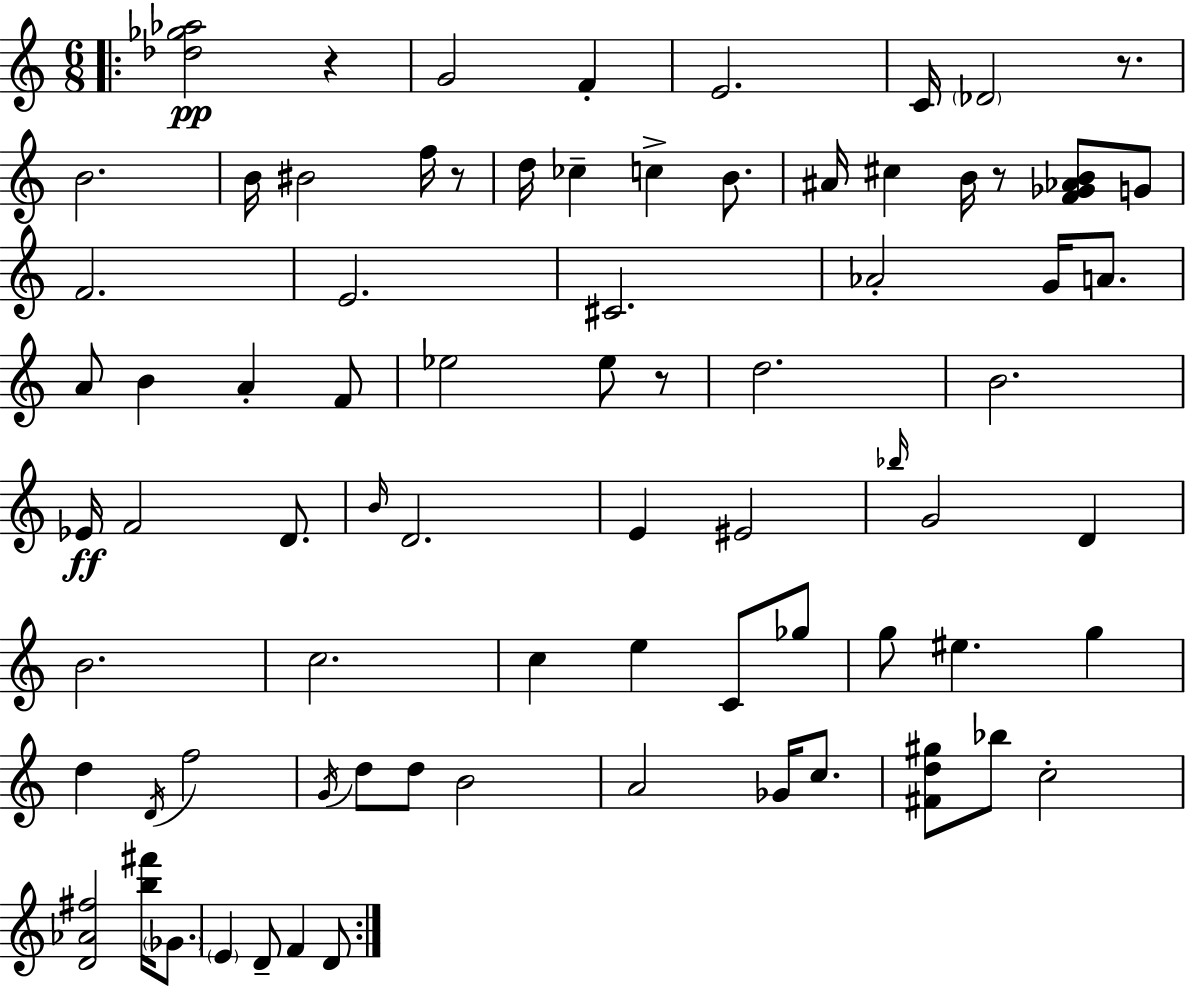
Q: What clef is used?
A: treble